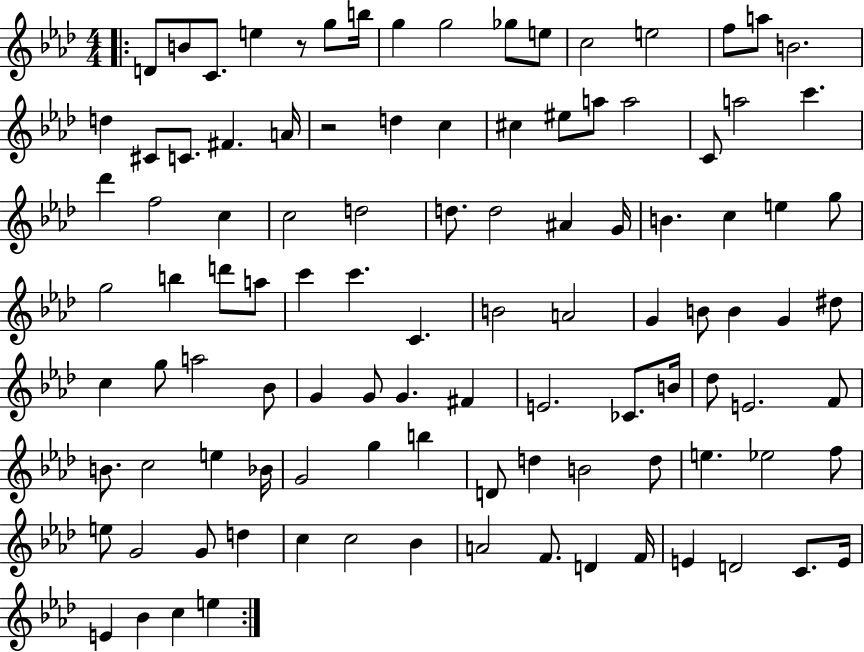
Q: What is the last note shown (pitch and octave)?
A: E5